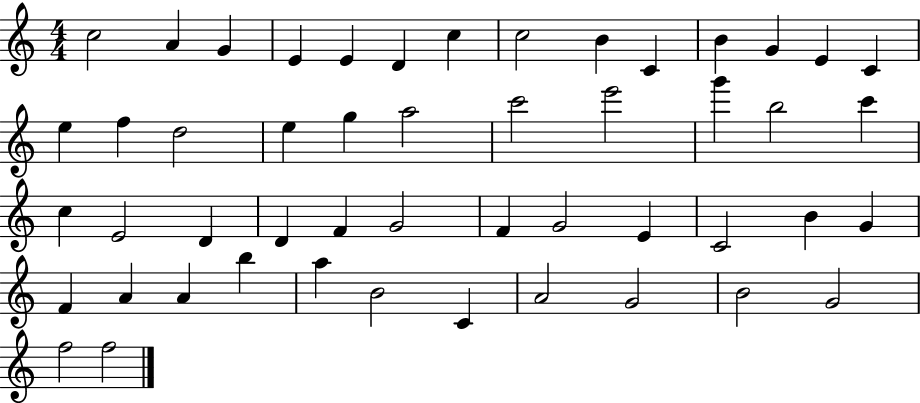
{
  \clef treble
  \numericTimeSignature
  \time 4/4
  \key c \major
  c''2 a'4 g'4 | e'4 e'4 d'4 c''4 | c''2 b'4 c'4 | b'4 g'4 e'4 c'4 | \break e''4 f''4 d''2 | e''4 g''4 a''2 | c'''2 e'''2 | g'''4 b''2 c'''4 | \break c''4 e'2 d'4 | d'4 f'4 g'2 | f'4 g'2 e'4 | c'2 b'4 g'4 | \break f'4 a'4 a'4 b''4 | a''4 b'2 c'4 | a'2 g'2 | b'2 g'2 | \break f''2 f''2 | \bar "|."
}